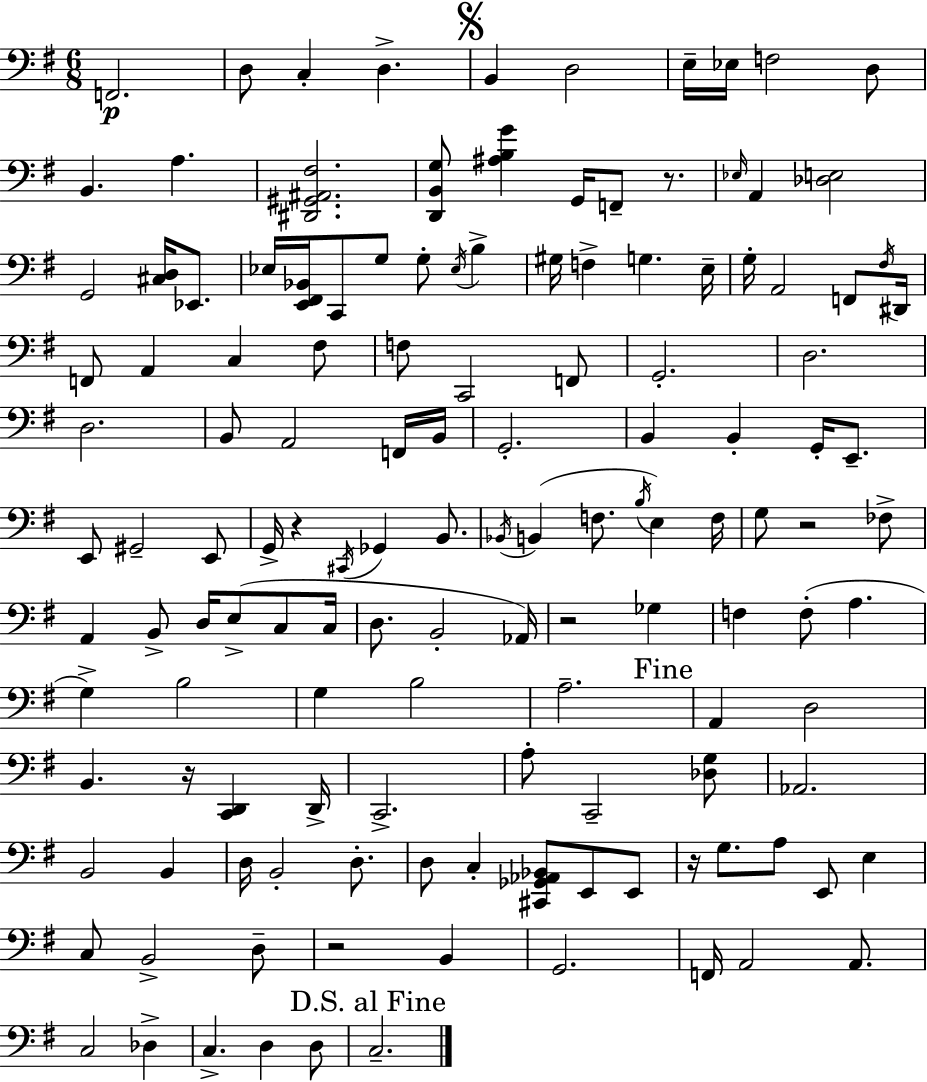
X:1
T:
M:6/8
L:1/8
K:G clef=bass
!p!=F,,6 | D, .C,2 !accent!D,3 !segno!| B,,2 D,4 | !tenuto!E,/2 _E,/2 =F,4 D, |
B,,3 A,3 | [^D,,^G,,^A,,F,]6 | [D,,B,,G,] [^A,B,G]2 G,,/2 !tenuto!=F,, z3/2 | {_E,/2} A,,2 [_D,=E,]4 |
G,,4 [^C,D,]/2 _E,,3/2 | _E,/2 [=E,,F,,_B,,]/2 C,, G, .G, {/_E,/2} !accent!=B,2 | ^G,/2 !accent!=F,2 =G,3 !tenuto!E,/2 | .G,/2 A,,4 =F,, {/^F,/2} ^D,,/2 |
=F,, A,,2 C,2 ^F, | =F, C,,4 =F,, | .G,,6 | D,6 |
D,6 | B,, A,,4 =F,,/2 B,,/2 | .G,,6 | B,,2 .B,,2 .G,,/2 !tenuto!E,,3/2 |
E,, !tenuto!^G,,4 E,, | !accent!G,,/2 z2 {/^C,,/2} _G,,2 B,,3/2 | {/_B,,/2} (=B,,2 =F,3/2 {/=B,/2} E,2) =F,/2 | G, z4 !accent!_F, |
A,,2 !accent!B,, D,/2 (!accent!E, C, C,/2 | D,3/2 .B,,4 _A,,/2) | z4 _G,2 | =F,2 (.=F, A,3 |
!accent!G,2) B,4 | G,2 B,4 | !tenuto!A,6 "^Fine"| A,,2 D,4 |
B,,3 z/2 [C,,D,,]2 !accent!D,,/2 | !accent!C,,6 | .A, !tenuto!C,,4 [_D,G,] | _A,,6 |
B,,4 B,,2 | D,/2 .B,,4 .D,3/2 | D, .C,2 [^C,,_G,,_A,,_B,,] E,, E,, | z/2 G,3/2 A, E,, E,2 |
C, !accent!B,,4 !tenuto!D, | z4 B,,2 | G,,6 | =F,,/2 A,,4 A,,3/2 |
C,4 !accent!_D,2 | !accent!C,3 D,2 D, | !tenuto!C,6 "^D.S. al Fine"|]